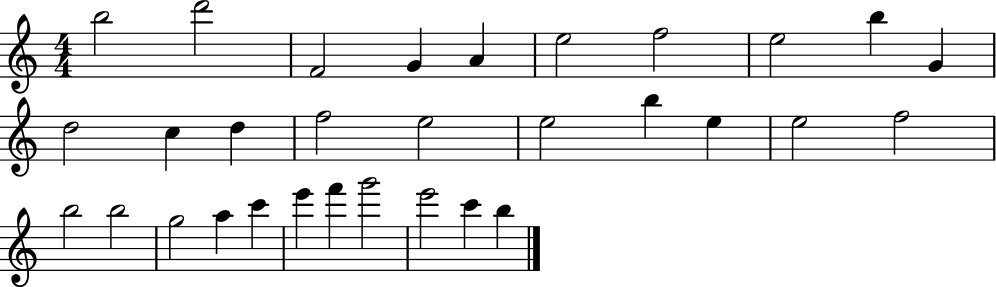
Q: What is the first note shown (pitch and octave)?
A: B5